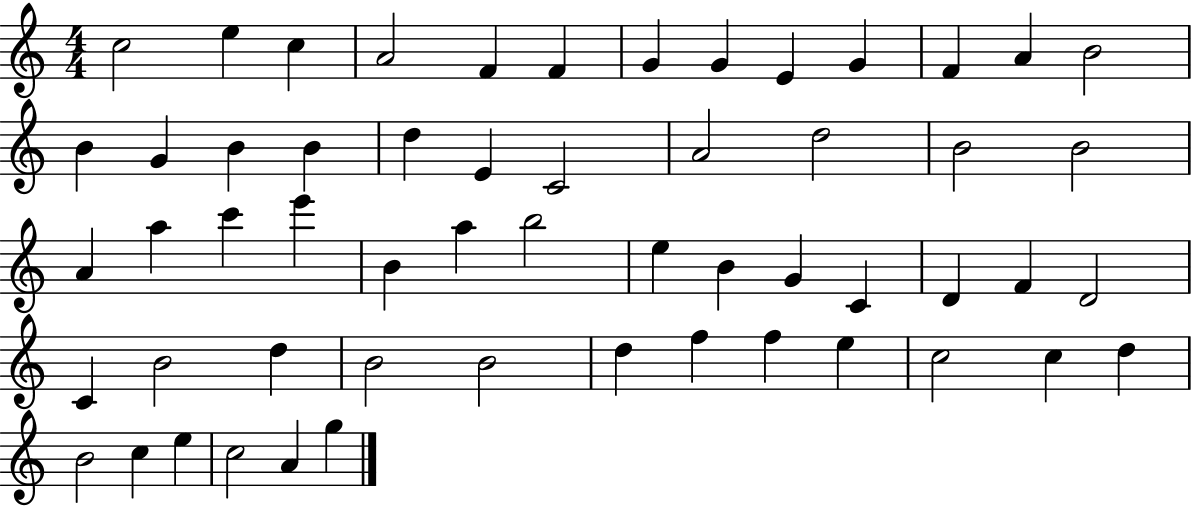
X:1
T:
M:4/4
L:1/8
K:C
c4 e2 c2 | A4 F2 F2 | G2 G2 E2 G2 | F2 A2 B4 |
B2 G2 B2 B2 | d2 E2 C4 | A4 d4 | B4 B4 |
A2 a2 c'2 e'2 | B2 a2 b4 | e2 B2 G2 C2 | D2 F2 D4 |
C2 B4 d2 | B4 B4 | d2 f2 f2 e2 | c4 c2 d2 |
B4 c2 e2 | c4 A2 g2 |]